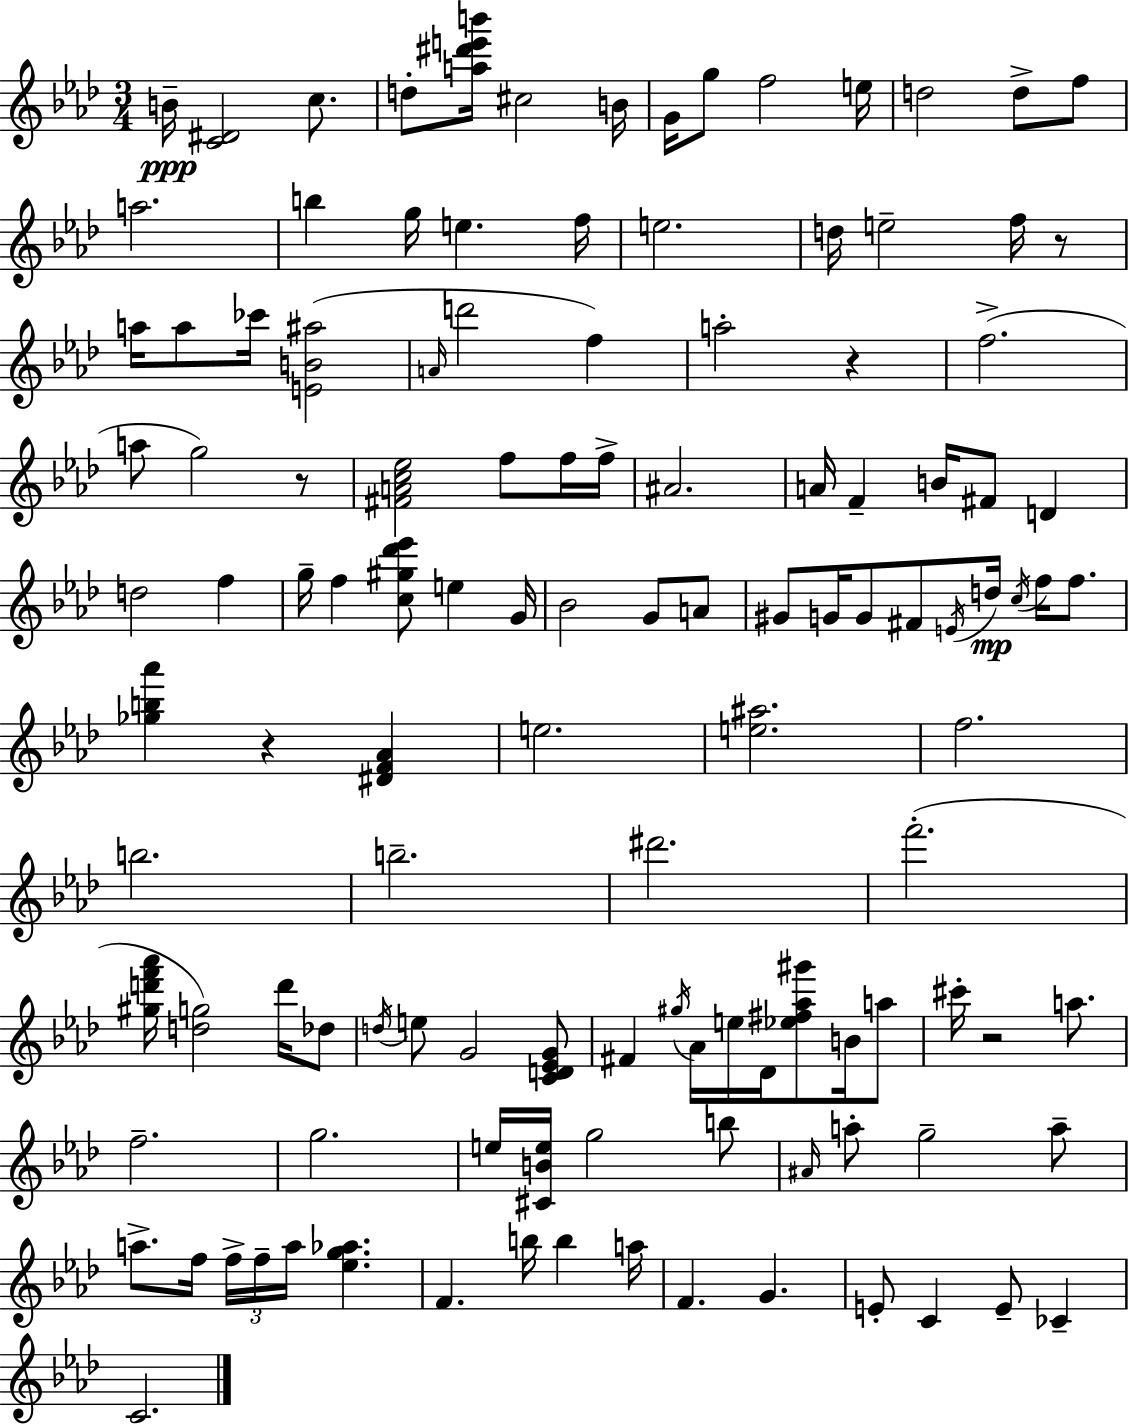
{
  \clef treble
  \numericTimeSignature
  \time 3/4
  \key f \minor
  b'16--\ppp <c' dis'>2 c''8. | d''8-. <a'' dis''' e''' b'''>16 cis''2 b'16 | g'16 g''8 f''2 e''16 | d''2 d''8-> f''8 | \break a''2. | b''4 g''16 e''4. f''16 | e''2. | d''16 e''2-- f''16 r8 | \break a''16 a''8 ces'''16 <e' b' ais''>2( | \grace { a'16 } d'''2 f''4) | a''2-. r4 | f''2.->( | \break a''8 g''2) r8 | <fis' a' c'' ees''>2 f''8 f''16 f''16-> | ais'2. | a'16 f'4-- b'16 fis'8 d'4 | \break d''2 f''4 | g''16-- f''4 <c'' gis'' des''' ees'''>8 e''4 g'16 | bes'2 g'8 a'8 | gis'8 g'16 g'8 fis'8 \acciaccatura { e'16 }\mp d''16 \acciaccatura { c''16 } f''16 f''8. | \break <ges'' b'' aes'''>4 r4 <dis' f' aes'>4 | e''2. | <e'' ais''>2. | f''2. | \break b''2. | b''2.-- | dis'''2. | f'''2.-.( | \break <gis'' d''' f''' aes'''>16 <d'' g''>2) d'''16 des''8 | \acciaccatura { d''16 } e''8 g'2 <c' d' ees' g'>8 | fis'4 \acciaccatura { gis''16 } aes'16 e''16 des'16 <ees'' fis'' aes'' gis'''>8 b'16 a''8 | cis'''16-. r2 a''8. | \break f''2.-- | g''2. | e''16 <cis' b' e''>16 g''2 b''8 | \grace { ais'16 } a''8-. g''2-- a''8-- | \break a''8.-> f''16 \tuplet 3/2 { f''16-> f''16-- a''16 } <ees'' g'' aes''>4. | f'4. b''16 b''4 a''16 | f'4. g'4. | e'8-. c'4 e'8-- ces'4-- | \break c'2. | \bar "|."
}